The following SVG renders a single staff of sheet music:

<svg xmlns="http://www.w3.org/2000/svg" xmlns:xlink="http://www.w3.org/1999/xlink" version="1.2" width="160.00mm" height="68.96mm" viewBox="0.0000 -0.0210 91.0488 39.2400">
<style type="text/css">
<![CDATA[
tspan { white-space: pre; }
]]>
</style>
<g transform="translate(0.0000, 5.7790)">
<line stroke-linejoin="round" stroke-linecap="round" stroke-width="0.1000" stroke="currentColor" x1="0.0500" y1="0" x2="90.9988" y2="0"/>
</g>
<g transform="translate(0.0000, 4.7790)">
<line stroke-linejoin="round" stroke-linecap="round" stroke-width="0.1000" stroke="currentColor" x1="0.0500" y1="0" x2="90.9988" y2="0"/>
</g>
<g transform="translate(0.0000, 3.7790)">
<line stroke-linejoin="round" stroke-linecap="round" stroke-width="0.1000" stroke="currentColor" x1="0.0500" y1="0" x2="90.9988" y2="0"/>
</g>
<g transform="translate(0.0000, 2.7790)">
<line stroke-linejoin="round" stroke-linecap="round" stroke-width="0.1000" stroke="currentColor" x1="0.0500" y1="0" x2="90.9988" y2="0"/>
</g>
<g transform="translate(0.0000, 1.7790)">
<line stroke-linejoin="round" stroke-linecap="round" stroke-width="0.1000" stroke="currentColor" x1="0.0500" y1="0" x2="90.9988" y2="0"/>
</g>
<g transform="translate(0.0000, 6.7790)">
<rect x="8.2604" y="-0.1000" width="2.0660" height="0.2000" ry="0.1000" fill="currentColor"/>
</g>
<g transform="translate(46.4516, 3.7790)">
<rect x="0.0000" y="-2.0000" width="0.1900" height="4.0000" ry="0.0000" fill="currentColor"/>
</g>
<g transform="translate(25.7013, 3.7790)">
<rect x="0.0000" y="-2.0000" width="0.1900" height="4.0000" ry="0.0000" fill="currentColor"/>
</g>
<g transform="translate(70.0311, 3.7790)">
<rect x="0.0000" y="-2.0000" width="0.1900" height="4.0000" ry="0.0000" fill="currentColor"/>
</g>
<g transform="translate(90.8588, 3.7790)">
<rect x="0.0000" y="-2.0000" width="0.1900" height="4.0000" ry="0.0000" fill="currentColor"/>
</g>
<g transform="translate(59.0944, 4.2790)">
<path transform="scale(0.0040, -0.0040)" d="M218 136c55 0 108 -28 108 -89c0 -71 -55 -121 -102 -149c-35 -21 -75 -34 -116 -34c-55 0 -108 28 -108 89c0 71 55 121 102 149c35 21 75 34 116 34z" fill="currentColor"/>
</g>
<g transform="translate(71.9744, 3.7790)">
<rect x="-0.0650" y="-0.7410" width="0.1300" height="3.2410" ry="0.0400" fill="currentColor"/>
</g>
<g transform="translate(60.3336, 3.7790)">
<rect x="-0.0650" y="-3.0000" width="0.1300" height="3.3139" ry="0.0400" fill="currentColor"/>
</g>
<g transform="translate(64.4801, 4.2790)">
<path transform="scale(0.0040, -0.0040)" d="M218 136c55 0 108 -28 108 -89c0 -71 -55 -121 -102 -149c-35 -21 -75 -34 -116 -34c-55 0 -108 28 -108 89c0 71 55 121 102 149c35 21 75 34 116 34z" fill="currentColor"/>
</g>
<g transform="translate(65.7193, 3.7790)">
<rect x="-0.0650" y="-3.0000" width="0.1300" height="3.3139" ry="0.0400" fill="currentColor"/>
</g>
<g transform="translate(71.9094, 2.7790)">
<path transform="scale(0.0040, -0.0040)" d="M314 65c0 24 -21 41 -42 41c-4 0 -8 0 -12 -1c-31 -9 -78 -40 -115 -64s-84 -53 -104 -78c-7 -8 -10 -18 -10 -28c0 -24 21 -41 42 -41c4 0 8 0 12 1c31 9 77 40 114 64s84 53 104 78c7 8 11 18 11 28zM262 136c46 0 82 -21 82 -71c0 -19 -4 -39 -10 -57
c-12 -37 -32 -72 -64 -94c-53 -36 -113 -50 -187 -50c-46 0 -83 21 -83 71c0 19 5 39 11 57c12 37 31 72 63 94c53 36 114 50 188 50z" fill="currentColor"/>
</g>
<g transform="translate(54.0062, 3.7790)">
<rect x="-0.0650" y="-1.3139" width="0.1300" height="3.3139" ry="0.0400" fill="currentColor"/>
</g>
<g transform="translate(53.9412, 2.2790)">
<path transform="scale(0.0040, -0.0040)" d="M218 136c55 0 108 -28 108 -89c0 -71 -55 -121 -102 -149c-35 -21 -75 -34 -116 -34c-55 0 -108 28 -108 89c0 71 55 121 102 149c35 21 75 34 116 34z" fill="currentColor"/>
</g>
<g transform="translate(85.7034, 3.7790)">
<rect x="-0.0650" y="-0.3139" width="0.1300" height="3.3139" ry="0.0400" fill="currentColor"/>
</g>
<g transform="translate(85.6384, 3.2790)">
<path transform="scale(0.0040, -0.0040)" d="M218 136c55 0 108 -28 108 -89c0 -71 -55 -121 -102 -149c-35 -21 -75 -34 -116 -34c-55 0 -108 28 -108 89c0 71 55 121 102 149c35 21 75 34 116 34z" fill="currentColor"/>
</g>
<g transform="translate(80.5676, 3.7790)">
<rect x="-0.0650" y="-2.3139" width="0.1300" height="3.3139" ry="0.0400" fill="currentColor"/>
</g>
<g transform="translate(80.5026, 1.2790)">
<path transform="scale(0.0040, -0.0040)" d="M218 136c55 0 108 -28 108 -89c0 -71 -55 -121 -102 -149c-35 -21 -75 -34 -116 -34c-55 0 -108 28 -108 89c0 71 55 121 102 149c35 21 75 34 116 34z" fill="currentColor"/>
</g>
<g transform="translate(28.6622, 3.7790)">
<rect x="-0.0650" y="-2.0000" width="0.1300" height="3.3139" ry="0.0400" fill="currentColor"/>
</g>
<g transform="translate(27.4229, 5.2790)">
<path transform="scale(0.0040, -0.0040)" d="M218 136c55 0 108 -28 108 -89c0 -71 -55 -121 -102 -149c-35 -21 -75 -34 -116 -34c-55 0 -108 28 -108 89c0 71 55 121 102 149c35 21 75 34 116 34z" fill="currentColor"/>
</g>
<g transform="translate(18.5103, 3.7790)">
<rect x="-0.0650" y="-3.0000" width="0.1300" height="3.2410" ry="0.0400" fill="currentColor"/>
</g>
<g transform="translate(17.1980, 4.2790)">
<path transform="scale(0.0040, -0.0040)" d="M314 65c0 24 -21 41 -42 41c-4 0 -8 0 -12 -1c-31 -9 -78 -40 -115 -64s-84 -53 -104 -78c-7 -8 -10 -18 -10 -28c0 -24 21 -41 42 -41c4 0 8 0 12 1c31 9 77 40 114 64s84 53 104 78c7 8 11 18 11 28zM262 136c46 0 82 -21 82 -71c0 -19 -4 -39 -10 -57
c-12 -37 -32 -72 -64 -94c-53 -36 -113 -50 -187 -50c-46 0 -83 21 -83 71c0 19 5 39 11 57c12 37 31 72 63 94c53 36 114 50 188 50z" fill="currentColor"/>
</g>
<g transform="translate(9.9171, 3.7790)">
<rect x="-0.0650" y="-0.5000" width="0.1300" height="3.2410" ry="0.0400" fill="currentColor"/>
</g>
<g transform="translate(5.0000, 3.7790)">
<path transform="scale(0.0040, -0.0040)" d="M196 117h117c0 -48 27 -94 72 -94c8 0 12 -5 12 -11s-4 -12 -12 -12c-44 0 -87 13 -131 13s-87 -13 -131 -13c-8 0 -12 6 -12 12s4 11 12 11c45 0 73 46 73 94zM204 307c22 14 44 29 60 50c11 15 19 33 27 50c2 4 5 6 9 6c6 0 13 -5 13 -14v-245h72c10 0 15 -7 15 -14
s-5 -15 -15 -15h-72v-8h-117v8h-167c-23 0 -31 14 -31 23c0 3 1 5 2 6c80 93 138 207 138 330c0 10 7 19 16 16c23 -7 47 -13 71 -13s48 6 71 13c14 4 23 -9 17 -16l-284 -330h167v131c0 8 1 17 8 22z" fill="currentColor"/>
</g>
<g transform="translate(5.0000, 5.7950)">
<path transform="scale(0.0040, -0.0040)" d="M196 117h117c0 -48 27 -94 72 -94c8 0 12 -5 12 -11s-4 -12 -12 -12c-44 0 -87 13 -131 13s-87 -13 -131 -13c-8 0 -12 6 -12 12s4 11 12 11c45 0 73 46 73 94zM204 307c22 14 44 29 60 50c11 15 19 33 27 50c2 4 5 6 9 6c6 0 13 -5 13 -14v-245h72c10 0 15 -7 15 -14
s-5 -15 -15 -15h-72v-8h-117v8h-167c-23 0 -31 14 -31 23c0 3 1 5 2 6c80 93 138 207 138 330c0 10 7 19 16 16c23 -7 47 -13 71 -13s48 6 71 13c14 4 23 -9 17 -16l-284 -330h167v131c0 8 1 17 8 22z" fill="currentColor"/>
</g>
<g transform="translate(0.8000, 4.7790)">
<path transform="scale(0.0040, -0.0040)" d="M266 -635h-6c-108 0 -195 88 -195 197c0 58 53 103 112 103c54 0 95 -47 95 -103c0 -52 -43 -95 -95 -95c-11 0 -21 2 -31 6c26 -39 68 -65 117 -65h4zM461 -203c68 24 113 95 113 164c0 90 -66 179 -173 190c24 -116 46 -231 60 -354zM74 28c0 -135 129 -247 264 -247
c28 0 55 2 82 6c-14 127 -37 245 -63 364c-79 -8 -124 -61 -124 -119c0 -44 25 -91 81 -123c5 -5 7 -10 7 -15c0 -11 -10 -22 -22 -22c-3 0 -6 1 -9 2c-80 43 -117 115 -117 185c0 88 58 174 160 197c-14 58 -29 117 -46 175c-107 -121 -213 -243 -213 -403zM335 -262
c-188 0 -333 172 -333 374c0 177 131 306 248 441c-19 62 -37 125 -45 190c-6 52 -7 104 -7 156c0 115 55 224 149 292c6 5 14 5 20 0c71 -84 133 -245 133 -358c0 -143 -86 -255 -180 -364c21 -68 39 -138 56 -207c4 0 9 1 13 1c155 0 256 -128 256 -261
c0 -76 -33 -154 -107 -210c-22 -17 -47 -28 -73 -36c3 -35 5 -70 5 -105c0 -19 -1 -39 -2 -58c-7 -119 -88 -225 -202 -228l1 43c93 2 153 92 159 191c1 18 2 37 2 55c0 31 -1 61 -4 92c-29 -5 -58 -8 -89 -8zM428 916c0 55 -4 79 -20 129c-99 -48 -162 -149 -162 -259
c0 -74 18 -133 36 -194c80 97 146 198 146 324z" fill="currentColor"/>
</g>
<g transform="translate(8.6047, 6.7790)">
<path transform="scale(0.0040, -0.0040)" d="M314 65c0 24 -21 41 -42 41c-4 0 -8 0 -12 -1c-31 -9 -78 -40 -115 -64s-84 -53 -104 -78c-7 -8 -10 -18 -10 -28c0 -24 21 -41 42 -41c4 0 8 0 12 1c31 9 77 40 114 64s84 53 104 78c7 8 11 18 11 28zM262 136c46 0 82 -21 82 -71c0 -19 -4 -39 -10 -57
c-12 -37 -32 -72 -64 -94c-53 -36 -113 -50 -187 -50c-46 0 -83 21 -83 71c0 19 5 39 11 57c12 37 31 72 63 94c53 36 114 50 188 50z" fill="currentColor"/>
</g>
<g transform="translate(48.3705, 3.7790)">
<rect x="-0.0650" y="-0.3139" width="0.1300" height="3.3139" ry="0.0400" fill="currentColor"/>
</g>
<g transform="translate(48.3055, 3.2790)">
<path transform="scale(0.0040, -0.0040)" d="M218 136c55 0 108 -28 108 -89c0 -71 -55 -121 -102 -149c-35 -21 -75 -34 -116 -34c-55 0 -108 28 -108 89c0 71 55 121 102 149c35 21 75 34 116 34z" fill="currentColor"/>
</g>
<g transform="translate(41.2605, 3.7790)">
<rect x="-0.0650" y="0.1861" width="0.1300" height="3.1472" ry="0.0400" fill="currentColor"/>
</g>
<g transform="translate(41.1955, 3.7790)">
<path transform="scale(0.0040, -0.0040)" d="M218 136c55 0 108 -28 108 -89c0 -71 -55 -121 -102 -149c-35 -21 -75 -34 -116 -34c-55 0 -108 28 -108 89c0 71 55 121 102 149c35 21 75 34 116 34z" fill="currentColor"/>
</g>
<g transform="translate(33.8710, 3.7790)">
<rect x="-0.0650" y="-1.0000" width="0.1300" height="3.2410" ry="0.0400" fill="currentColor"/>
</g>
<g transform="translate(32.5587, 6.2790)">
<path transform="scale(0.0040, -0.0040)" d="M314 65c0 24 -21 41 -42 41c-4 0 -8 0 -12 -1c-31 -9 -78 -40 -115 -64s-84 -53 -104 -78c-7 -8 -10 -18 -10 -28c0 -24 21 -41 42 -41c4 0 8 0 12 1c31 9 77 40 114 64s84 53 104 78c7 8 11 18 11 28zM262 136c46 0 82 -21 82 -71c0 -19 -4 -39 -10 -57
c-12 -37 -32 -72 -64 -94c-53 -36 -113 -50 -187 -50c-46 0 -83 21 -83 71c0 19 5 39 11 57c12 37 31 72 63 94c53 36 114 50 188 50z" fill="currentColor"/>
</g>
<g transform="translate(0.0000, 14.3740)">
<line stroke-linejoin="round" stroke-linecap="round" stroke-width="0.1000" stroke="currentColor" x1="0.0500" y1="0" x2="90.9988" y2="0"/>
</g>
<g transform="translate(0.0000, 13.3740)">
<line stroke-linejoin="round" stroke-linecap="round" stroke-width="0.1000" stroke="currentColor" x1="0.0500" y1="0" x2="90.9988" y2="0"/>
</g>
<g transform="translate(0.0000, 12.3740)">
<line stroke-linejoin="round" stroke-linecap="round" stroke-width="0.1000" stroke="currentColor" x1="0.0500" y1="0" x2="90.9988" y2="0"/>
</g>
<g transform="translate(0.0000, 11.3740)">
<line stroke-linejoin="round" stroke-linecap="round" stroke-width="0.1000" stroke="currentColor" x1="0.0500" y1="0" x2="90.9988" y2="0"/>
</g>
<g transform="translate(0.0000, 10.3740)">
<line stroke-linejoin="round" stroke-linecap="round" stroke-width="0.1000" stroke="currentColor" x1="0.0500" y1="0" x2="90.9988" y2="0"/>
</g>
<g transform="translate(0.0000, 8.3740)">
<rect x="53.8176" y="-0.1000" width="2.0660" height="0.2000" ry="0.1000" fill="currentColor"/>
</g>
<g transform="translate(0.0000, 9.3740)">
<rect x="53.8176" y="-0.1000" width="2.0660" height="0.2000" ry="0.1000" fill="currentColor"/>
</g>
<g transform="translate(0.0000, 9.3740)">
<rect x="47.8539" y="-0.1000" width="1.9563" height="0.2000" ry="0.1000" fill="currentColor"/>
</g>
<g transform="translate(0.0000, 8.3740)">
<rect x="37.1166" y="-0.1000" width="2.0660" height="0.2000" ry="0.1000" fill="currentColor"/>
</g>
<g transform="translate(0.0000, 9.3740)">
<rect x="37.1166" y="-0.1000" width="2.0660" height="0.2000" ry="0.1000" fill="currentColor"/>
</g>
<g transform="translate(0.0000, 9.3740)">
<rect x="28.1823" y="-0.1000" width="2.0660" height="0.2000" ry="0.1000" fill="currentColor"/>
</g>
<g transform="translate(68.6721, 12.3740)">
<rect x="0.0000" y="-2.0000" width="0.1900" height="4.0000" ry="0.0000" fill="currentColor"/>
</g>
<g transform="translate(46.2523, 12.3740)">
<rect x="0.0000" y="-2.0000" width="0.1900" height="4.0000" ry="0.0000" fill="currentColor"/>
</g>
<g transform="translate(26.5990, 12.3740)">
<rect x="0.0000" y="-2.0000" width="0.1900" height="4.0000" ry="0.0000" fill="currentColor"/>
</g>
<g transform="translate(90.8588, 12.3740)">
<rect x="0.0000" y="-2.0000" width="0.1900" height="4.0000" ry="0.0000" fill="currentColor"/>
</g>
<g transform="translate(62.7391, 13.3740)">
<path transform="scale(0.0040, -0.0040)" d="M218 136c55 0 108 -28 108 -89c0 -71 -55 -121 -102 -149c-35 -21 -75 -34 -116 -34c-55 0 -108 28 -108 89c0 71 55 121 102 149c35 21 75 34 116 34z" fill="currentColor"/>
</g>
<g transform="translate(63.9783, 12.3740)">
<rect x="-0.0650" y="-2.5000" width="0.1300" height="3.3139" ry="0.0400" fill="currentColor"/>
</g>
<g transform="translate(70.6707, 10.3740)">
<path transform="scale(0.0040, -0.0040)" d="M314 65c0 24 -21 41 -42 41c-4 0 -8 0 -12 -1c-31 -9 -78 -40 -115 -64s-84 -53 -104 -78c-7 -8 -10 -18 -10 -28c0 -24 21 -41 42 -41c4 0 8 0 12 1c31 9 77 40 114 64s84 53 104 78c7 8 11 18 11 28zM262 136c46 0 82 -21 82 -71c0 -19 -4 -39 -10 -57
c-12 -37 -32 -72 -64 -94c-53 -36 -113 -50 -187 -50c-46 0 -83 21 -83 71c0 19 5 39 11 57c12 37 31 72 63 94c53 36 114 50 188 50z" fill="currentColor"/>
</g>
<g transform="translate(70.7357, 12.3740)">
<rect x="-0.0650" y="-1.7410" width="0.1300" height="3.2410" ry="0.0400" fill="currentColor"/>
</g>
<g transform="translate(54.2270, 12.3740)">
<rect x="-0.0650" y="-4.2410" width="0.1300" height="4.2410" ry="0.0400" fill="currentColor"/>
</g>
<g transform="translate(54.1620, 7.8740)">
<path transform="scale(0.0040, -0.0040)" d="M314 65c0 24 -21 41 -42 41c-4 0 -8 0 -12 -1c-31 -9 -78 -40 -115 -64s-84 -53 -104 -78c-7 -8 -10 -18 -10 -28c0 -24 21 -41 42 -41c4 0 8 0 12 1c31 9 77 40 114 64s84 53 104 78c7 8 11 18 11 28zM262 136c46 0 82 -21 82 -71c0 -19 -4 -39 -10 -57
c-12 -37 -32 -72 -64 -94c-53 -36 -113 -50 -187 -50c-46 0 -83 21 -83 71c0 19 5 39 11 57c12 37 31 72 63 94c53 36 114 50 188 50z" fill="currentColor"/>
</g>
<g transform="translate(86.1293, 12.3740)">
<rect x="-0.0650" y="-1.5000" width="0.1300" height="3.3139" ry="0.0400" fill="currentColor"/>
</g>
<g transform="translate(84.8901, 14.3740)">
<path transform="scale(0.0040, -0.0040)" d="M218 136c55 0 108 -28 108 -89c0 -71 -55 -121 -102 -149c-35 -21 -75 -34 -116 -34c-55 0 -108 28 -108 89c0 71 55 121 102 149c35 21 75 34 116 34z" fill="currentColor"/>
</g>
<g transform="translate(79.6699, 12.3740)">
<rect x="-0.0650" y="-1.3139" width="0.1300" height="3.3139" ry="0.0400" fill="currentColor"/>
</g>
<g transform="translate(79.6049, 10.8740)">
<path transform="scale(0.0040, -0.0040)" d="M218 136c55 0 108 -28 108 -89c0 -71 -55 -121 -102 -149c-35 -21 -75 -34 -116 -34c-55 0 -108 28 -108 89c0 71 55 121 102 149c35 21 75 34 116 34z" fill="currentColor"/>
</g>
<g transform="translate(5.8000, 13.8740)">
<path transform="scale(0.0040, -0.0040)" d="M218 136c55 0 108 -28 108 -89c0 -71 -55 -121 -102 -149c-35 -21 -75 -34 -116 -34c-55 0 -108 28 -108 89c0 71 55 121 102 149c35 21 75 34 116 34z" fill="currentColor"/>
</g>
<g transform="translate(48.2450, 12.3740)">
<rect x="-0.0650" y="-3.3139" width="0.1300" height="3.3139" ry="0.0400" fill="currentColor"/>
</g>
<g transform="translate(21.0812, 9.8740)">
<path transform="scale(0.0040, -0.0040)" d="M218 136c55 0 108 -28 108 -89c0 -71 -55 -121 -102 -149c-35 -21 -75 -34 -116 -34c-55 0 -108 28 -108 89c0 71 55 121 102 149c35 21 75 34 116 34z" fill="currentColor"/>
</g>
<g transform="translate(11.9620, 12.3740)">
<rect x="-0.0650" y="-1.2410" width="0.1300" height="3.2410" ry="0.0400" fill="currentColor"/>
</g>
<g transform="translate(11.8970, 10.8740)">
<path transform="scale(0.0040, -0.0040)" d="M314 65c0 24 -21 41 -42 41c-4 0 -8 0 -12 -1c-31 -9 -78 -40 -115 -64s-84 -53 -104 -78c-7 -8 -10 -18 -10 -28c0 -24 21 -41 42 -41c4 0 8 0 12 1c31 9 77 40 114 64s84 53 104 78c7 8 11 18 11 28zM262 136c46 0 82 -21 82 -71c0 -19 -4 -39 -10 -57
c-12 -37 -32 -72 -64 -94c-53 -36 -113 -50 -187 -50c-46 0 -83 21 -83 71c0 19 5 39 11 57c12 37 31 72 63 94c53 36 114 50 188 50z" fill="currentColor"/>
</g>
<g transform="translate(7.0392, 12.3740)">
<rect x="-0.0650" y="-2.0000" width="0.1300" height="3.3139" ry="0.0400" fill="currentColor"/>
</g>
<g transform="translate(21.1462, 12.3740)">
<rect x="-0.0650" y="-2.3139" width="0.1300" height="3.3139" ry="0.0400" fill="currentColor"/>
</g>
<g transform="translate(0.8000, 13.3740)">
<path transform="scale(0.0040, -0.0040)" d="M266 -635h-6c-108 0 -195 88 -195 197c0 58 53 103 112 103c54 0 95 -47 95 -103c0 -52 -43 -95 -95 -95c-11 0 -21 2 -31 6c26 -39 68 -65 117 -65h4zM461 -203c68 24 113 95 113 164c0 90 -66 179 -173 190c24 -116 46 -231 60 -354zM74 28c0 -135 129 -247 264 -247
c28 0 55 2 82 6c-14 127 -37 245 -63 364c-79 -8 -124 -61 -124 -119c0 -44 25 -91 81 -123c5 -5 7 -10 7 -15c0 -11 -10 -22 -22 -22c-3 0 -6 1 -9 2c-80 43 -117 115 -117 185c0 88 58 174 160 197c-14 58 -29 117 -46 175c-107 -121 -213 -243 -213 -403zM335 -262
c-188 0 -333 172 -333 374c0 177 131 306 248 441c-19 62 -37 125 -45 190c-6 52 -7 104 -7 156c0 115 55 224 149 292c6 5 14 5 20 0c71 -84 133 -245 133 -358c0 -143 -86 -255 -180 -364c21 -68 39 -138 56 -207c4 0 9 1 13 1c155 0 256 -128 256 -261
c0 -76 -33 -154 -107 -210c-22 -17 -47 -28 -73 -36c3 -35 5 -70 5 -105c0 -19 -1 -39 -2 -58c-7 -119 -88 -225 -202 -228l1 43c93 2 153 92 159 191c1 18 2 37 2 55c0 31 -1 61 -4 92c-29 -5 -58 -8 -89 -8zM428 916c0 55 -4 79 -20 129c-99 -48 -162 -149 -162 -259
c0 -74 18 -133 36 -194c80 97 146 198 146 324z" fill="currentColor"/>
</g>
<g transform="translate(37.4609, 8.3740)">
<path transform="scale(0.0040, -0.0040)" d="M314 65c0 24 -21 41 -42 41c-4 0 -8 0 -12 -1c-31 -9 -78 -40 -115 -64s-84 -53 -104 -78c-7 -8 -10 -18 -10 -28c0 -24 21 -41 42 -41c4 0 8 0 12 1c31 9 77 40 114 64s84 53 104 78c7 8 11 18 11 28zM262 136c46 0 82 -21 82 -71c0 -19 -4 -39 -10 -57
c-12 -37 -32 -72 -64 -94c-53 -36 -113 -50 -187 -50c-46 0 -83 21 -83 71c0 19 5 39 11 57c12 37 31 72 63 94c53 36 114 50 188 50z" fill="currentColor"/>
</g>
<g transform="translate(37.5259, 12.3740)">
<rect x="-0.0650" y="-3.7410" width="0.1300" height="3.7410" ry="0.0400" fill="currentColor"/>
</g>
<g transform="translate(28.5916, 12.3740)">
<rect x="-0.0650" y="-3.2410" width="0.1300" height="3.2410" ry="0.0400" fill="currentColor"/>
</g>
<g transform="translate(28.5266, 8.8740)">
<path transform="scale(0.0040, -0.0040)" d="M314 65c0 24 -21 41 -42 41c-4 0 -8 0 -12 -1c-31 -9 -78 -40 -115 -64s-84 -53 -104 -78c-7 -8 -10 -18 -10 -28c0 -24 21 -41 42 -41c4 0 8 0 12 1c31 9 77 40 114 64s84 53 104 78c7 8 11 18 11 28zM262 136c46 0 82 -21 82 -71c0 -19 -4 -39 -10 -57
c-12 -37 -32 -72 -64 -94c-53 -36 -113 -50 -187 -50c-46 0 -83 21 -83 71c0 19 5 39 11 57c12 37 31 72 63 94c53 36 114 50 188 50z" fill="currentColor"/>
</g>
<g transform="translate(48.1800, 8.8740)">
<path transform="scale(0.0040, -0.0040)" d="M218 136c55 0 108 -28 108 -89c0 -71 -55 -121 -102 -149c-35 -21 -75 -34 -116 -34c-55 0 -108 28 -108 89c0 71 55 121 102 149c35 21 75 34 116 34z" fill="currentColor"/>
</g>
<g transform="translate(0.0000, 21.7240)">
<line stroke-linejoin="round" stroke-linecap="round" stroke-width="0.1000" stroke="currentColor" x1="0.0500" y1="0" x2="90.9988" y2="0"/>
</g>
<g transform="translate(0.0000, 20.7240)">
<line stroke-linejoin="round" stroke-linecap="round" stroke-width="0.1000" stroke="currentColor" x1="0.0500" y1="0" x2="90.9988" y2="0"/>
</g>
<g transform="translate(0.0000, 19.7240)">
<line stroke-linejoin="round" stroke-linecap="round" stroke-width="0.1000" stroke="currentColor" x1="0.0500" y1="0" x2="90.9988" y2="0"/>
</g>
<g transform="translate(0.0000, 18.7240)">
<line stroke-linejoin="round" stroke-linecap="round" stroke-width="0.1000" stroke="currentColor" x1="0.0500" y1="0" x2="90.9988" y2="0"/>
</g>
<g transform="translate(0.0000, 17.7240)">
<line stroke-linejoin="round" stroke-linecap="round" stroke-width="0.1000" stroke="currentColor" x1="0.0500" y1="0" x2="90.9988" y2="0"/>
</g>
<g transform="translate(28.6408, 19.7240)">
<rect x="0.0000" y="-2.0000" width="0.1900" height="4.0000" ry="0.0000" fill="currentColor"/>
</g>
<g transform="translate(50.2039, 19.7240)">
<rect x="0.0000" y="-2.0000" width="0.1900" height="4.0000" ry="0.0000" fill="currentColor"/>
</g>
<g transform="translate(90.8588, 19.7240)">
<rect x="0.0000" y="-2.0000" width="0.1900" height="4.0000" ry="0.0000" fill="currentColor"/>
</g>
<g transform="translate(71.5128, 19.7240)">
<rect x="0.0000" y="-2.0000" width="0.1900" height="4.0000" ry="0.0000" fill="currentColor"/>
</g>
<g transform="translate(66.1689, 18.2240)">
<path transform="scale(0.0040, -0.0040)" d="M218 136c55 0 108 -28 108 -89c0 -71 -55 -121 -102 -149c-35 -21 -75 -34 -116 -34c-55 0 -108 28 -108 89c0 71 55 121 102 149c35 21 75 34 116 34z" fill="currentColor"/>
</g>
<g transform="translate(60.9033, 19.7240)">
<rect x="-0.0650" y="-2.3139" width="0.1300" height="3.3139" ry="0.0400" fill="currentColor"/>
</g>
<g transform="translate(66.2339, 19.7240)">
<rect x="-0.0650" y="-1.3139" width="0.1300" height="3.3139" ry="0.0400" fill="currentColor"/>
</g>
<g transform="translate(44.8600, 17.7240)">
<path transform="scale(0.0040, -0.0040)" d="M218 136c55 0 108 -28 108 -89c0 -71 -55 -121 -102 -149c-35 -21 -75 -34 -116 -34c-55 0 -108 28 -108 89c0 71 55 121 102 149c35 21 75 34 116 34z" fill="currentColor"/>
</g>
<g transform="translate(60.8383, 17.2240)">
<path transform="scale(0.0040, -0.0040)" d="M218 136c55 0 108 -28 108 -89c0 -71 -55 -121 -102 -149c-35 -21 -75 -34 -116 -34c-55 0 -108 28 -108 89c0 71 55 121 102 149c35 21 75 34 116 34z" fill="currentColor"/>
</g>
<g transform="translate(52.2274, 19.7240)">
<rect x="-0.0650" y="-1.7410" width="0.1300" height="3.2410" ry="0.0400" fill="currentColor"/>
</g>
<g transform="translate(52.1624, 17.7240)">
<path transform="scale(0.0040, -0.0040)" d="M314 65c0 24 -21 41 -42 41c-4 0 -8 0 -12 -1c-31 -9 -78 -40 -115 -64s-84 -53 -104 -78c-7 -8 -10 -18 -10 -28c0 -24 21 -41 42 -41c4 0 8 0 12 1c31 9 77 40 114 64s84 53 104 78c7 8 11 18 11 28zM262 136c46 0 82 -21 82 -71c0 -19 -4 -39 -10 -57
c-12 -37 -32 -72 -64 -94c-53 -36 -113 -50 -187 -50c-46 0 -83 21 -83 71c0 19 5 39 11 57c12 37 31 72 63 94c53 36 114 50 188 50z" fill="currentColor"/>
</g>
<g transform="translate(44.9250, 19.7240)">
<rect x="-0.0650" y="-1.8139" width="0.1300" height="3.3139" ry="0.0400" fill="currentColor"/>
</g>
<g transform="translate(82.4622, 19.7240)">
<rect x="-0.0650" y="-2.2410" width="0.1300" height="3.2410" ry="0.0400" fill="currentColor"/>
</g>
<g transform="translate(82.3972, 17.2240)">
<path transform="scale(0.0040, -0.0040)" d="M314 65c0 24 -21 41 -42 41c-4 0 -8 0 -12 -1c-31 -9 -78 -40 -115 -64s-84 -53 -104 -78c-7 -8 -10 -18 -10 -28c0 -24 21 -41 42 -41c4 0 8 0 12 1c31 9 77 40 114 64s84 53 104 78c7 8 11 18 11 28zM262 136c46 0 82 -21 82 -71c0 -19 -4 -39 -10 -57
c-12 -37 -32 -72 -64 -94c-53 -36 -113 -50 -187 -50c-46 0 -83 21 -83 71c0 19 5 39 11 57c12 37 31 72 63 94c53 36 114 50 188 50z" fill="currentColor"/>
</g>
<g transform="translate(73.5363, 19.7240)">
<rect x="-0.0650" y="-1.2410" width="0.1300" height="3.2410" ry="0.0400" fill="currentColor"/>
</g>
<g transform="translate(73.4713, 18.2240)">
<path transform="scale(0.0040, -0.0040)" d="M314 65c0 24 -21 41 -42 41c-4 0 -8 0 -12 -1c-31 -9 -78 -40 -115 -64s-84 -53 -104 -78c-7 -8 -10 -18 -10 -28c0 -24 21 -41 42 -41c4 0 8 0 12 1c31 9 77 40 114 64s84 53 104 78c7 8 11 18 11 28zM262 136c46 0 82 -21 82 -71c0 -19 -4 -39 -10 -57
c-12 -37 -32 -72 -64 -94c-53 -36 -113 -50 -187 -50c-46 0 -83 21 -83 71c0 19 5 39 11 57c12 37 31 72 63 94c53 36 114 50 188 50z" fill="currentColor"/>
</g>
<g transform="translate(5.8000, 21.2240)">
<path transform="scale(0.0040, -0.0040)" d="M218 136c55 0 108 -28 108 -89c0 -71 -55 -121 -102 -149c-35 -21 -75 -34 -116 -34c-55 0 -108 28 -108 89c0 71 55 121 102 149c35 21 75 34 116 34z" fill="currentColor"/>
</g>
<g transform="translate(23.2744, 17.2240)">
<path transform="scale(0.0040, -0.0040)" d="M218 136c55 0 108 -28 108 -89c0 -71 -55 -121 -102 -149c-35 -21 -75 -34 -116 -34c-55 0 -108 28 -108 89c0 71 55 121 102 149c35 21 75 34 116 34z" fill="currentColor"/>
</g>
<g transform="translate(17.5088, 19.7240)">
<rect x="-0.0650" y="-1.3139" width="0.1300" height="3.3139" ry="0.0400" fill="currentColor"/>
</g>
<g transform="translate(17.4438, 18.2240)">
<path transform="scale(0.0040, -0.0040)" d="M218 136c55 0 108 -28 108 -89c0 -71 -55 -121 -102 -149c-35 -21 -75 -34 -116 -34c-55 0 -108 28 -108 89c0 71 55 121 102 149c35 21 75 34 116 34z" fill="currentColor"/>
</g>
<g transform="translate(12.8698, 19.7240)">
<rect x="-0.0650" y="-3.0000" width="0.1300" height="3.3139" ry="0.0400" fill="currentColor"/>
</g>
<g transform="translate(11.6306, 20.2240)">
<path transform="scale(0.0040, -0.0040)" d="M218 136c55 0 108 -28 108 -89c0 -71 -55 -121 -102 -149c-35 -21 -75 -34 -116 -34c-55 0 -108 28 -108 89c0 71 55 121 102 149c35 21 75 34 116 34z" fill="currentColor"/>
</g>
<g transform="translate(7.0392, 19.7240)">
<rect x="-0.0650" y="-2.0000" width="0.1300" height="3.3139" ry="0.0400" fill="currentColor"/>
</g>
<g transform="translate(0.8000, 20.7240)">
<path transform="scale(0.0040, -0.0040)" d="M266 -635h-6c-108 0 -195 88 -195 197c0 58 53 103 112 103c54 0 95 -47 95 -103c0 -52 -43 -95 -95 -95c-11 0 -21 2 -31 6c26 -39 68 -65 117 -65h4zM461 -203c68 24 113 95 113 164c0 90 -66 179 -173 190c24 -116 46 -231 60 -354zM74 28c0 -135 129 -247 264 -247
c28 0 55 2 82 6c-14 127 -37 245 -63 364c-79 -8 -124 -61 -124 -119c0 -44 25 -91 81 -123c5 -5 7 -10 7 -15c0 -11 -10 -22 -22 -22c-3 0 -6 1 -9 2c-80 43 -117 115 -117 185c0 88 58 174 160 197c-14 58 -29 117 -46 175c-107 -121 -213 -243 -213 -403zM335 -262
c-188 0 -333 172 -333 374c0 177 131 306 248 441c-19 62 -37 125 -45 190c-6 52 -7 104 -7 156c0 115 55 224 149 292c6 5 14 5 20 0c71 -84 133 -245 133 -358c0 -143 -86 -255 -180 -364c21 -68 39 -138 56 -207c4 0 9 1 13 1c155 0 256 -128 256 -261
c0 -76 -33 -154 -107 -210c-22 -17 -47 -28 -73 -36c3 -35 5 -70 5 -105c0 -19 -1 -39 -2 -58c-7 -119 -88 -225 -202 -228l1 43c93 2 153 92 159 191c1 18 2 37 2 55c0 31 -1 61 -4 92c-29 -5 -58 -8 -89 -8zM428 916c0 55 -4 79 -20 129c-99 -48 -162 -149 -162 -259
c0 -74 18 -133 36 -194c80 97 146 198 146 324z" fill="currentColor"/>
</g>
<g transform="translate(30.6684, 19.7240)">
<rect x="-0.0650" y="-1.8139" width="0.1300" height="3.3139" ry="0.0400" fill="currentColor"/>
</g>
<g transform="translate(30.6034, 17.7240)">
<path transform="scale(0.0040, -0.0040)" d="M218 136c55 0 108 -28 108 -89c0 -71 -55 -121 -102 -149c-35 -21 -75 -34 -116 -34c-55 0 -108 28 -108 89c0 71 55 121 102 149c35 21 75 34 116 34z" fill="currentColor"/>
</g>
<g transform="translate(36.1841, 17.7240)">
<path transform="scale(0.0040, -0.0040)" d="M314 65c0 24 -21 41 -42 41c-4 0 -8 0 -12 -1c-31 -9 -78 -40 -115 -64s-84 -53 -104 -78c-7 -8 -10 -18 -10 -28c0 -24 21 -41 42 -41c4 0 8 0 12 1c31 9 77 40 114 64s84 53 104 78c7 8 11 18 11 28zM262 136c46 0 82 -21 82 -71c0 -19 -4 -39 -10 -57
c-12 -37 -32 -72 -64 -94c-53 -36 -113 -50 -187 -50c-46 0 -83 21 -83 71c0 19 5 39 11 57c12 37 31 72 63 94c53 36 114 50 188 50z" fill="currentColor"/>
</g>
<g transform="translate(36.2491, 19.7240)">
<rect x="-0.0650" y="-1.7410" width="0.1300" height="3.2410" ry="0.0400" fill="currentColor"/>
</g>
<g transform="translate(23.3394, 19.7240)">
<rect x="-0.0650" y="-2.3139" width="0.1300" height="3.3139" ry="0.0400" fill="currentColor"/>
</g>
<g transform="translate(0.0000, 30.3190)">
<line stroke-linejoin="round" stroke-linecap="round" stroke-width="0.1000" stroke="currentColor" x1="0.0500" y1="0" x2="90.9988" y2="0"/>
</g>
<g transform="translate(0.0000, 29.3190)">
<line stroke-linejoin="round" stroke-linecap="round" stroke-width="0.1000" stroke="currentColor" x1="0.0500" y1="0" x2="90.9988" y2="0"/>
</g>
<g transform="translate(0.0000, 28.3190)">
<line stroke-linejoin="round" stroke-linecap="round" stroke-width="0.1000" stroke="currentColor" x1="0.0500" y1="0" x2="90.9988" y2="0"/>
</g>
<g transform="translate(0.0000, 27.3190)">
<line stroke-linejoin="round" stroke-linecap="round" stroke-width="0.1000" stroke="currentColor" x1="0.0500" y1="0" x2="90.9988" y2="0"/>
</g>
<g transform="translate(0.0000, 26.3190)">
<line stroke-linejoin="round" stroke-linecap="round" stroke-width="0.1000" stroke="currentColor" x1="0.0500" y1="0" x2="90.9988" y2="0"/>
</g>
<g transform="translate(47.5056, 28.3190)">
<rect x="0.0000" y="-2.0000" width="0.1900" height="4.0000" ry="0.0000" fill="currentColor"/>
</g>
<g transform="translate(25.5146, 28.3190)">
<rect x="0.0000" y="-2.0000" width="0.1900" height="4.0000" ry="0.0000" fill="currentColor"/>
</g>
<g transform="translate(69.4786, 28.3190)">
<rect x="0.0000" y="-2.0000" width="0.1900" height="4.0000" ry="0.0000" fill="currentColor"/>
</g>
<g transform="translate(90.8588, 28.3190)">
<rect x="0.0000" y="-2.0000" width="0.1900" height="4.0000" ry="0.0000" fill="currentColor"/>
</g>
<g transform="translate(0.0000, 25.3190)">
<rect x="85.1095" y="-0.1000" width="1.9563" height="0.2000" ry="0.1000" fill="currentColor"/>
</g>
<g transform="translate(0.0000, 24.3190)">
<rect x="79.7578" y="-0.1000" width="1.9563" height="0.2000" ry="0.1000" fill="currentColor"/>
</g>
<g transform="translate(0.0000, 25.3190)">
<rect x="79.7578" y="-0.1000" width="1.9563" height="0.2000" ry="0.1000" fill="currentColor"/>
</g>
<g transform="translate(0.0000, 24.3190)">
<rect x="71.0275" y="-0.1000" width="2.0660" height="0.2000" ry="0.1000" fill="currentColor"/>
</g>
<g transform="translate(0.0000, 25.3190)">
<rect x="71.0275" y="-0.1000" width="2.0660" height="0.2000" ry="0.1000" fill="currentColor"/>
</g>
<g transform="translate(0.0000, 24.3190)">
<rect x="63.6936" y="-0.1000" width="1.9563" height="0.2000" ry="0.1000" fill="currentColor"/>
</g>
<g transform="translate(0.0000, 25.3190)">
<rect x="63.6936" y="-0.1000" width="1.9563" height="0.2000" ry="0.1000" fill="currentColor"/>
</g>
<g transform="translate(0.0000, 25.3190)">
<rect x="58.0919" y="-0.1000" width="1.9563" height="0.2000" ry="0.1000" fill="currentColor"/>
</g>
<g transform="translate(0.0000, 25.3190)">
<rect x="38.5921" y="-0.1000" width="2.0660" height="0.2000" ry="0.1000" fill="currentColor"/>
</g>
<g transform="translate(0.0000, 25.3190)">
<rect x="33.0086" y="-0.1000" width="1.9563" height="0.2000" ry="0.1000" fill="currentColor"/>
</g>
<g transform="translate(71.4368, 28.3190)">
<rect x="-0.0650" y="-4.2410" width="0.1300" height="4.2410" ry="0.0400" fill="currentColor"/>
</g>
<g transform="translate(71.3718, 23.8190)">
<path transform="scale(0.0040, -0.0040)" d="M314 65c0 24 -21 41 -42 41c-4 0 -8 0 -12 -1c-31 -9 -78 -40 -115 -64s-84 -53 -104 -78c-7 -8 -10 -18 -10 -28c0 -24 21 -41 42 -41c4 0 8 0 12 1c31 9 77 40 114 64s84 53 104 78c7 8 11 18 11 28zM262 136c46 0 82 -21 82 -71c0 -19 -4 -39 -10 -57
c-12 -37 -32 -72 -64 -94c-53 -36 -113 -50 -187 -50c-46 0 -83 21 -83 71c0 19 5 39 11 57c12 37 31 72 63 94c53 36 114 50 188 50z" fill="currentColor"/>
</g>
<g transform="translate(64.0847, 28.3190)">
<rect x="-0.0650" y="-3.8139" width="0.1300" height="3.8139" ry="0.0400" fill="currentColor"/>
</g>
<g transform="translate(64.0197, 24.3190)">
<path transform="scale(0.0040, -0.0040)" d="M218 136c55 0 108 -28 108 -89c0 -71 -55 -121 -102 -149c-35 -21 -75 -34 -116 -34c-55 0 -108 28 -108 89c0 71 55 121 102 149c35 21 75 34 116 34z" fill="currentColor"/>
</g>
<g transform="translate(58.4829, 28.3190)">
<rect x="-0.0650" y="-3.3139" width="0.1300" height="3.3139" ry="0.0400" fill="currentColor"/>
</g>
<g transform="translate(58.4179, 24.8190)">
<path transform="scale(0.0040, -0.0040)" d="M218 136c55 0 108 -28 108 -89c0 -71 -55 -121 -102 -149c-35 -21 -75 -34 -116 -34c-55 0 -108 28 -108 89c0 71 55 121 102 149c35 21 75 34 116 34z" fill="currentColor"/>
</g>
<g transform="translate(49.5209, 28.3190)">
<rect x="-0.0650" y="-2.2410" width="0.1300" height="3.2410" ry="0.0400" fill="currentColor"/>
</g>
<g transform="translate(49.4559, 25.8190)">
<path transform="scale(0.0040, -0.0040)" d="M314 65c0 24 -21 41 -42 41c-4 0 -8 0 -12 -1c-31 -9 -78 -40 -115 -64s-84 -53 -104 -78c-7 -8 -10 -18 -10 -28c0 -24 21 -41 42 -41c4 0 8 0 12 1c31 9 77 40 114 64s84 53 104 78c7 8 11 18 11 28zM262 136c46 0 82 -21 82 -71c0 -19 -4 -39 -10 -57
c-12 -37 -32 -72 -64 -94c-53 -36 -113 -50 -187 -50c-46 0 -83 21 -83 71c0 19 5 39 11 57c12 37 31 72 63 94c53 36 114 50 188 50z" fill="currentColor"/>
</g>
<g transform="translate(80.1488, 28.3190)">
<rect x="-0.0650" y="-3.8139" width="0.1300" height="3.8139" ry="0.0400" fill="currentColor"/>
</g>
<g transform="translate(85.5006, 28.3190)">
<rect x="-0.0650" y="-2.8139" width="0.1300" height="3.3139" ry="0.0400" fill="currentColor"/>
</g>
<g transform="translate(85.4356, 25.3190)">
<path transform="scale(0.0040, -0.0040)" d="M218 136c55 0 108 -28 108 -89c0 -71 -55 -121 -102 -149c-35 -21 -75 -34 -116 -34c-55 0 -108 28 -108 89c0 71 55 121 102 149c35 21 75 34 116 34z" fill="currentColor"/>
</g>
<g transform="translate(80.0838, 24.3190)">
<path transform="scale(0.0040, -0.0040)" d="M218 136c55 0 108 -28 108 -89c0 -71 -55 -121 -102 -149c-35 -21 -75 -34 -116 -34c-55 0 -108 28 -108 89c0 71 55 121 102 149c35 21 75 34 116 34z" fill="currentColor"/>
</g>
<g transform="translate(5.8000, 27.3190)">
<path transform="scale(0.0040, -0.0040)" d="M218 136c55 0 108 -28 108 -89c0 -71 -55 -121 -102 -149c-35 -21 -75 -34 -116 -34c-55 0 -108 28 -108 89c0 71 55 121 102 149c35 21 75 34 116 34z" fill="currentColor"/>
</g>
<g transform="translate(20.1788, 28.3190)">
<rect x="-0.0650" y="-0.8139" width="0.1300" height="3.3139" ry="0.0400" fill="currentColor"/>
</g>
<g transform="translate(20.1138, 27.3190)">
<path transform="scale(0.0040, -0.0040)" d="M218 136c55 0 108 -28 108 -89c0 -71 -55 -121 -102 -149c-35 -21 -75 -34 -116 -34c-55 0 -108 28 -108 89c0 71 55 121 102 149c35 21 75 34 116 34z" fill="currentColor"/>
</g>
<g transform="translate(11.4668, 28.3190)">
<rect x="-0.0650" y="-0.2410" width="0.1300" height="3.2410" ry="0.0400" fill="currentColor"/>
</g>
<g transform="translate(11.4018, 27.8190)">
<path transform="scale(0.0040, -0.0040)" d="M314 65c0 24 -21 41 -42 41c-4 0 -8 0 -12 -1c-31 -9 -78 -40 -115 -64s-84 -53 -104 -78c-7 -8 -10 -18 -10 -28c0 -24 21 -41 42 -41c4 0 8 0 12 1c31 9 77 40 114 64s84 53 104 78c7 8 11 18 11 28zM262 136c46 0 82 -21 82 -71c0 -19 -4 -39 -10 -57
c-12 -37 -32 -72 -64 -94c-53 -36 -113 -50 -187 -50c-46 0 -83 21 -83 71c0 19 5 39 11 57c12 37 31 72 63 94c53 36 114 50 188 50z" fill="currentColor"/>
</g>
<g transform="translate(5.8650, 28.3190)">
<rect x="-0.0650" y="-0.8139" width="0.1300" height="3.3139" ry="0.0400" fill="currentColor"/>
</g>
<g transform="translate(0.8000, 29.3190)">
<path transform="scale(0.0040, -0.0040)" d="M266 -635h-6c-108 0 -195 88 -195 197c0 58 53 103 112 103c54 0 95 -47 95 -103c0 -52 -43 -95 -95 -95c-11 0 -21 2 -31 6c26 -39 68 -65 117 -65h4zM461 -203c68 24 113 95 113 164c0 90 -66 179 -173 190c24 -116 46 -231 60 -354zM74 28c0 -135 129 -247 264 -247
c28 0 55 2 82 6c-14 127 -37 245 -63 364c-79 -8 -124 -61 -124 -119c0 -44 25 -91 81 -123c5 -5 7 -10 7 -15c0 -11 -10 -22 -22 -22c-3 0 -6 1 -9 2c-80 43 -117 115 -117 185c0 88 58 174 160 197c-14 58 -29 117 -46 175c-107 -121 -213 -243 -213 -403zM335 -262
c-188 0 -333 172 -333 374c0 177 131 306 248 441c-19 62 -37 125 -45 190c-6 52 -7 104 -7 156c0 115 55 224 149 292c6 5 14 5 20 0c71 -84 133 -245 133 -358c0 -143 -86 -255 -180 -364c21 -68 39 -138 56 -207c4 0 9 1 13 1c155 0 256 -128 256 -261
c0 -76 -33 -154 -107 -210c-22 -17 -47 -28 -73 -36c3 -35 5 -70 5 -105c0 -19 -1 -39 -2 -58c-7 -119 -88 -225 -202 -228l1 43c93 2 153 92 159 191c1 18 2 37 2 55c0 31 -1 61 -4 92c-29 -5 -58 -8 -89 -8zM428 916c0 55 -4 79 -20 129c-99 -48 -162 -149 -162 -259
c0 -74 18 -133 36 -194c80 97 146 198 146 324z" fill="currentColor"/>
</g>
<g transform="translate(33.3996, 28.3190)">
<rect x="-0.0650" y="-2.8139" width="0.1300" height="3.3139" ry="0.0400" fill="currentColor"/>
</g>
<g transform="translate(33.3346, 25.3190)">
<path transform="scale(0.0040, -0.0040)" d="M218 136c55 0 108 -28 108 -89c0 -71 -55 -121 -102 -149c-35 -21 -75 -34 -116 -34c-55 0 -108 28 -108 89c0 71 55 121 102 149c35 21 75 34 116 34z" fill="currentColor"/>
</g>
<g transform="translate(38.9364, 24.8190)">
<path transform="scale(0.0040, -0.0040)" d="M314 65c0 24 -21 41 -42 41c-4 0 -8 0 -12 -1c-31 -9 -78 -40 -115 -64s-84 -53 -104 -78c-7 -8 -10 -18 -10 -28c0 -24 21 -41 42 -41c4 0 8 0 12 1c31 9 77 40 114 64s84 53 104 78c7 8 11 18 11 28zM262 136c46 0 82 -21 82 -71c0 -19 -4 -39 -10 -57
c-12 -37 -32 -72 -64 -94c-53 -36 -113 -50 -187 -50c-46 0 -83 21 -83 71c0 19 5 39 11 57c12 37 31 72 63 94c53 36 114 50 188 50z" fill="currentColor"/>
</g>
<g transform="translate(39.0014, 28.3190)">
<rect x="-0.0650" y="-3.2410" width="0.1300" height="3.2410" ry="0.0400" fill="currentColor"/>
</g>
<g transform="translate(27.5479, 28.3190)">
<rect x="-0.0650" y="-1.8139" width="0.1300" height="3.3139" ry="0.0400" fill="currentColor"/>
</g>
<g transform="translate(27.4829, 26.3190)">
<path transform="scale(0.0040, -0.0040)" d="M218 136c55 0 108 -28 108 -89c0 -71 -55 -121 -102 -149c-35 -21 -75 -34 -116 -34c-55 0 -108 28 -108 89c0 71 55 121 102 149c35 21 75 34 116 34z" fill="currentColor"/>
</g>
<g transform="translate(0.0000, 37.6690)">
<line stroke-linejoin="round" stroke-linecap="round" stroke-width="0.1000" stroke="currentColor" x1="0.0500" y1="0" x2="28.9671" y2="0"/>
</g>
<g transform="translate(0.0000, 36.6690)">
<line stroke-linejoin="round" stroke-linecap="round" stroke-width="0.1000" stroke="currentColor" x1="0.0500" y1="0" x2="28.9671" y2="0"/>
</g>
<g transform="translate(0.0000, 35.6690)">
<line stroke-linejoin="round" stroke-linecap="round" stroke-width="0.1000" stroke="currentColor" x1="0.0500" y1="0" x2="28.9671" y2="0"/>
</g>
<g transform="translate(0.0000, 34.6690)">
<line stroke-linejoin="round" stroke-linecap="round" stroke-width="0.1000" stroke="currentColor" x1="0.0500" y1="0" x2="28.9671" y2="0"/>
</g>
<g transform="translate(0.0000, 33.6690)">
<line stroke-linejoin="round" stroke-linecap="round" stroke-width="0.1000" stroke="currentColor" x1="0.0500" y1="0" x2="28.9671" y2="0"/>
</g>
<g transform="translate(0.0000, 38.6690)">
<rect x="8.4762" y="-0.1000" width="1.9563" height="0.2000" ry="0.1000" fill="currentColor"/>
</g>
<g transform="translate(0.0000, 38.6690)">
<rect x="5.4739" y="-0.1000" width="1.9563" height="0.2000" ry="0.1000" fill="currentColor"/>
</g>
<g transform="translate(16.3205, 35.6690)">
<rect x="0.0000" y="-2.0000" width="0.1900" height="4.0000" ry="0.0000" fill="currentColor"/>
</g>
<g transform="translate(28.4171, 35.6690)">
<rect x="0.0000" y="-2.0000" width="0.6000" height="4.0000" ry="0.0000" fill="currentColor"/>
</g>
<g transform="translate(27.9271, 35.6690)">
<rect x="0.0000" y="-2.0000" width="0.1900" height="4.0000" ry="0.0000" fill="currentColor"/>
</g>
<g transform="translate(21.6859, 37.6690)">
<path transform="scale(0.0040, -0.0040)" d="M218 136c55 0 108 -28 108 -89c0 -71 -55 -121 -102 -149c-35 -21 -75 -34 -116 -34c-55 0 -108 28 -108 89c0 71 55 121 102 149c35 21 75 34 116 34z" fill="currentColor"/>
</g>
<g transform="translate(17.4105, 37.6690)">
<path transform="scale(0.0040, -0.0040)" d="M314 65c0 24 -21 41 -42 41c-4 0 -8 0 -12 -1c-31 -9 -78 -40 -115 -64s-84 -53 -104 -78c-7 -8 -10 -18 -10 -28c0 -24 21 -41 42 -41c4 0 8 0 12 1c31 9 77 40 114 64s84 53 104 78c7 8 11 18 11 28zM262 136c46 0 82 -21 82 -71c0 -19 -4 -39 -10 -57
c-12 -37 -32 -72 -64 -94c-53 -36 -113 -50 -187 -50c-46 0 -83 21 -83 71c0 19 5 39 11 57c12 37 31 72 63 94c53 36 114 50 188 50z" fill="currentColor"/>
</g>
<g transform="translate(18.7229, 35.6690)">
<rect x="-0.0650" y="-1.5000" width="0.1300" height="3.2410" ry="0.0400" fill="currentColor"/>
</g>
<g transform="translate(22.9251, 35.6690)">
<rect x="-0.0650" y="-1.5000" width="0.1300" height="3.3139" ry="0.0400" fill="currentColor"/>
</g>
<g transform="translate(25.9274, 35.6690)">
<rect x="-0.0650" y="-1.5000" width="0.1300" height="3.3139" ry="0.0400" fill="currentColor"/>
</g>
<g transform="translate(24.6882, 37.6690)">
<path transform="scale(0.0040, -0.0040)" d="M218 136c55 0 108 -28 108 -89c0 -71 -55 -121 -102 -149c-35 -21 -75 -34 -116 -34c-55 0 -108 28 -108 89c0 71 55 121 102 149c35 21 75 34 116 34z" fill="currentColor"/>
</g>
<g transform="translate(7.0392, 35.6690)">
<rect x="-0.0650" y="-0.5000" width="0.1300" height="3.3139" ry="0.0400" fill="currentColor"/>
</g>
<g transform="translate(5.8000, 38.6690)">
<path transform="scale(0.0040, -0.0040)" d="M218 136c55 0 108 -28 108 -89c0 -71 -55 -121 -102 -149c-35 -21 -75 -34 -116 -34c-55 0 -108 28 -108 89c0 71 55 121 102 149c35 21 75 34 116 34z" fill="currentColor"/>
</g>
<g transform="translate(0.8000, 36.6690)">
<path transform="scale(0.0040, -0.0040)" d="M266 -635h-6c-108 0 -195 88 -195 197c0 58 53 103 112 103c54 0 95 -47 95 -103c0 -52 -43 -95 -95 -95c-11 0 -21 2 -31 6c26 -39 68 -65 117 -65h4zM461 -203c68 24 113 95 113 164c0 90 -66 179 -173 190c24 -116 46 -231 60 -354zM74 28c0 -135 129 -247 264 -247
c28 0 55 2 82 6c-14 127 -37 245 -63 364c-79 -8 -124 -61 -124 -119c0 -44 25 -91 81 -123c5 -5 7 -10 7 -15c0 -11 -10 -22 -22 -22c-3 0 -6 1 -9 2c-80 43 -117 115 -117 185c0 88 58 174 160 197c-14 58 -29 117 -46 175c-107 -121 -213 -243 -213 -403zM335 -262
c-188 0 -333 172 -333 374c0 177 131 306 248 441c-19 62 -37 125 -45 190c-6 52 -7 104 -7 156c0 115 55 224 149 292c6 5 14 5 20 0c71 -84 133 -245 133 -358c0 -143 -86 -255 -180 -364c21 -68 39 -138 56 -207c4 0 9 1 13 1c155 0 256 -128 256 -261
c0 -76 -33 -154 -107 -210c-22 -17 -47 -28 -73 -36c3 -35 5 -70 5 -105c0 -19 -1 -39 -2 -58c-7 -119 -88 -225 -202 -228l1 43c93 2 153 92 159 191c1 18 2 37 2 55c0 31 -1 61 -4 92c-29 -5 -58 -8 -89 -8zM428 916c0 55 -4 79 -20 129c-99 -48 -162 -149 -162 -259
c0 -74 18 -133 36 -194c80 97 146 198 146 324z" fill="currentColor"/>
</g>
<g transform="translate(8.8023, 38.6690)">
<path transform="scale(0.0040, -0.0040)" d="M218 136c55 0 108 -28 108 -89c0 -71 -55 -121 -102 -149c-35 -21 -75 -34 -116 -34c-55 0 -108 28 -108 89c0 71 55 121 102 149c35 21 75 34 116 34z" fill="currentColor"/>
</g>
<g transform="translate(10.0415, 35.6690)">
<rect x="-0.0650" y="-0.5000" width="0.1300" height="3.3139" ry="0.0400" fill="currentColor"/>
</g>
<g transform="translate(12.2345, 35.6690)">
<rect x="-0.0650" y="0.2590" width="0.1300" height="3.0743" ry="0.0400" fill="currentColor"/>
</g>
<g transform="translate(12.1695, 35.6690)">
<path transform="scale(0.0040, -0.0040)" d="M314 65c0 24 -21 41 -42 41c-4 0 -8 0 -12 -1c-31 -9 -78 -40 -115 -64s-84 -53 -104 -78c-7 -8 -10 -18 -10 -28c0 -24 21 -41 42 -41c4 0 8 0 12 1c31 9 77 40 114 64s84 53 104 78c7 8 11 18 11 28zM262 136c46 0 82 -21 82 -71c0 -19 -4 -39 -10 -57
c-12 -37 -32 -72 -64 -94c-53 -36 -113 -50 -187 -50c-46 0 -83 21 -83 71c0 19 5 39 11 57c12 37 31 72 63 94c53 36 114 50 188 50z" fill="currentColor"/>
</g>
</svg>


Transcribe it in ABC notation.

X:1
T:
M:4/4
L:1/8
K:C
C4 A4 | F2 D4 B2 | c2 e2 A2 A2 | d4 g2 c2 |
F2 e4 g2 | b4 c'4 | b2 d'4 G2 | f4 e2 E2 |
F2 A2 e2 g2 | f2 f4 f2 | f4 g2 e2 | e4 g4 |
d2 c4 d2 | f2 a2 b4 | g4 b2 c'2 | d'4 c'2 a2 |
C2 C2 B4 | E4 E2 E2 |]